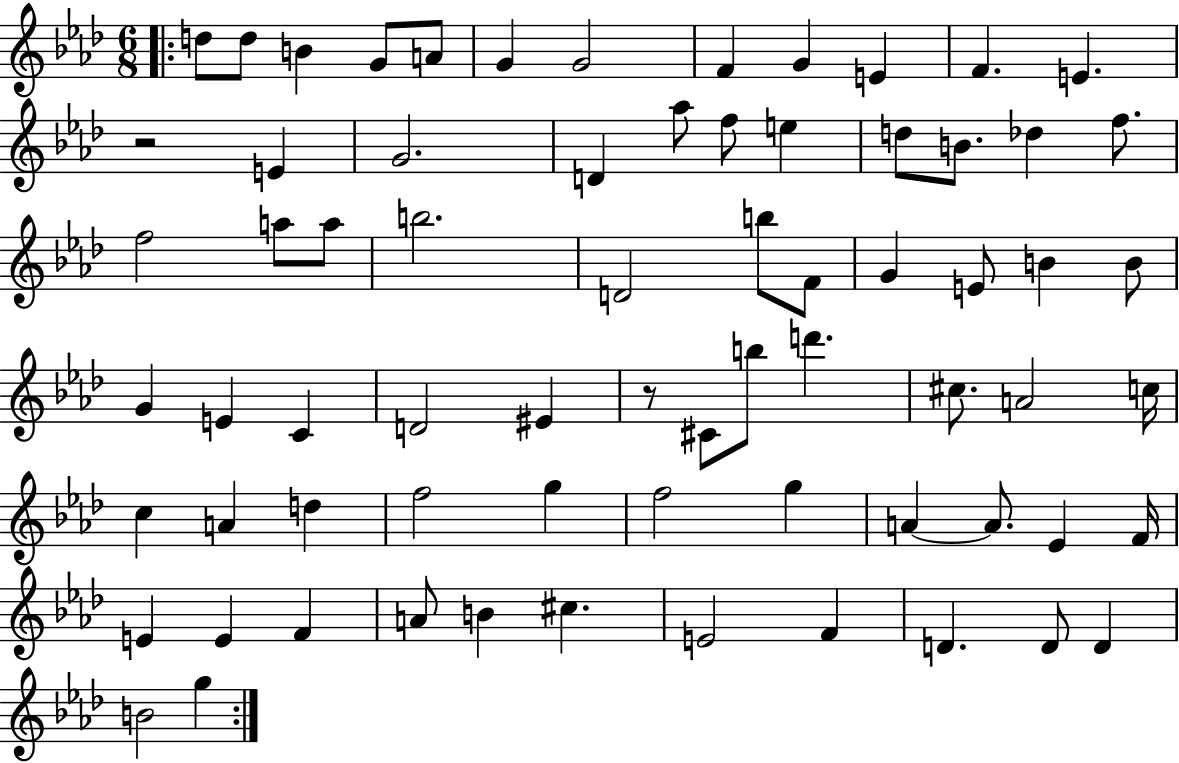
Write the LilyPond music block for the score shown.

{
  \clef treble
  \numericTimeSignature
  \time 6/8
  \key aes \major
  \repeat volta 2 { \bar ".|:" d''8 d''8 b'4 g'8 a'8 | g'4 g'2 | f'4 g'4 e'4 | f'4. e'4. | \break r2 e'4 | g'2. | d'4 aes''8 f''8 e''4 | d''8 b'8. des''4 f''8. | \break f''2 a''8 a''8 | b''2. | d'2 b''8 f'8 | g'4 e'8 b'4 b'8 | \break g'4 e'4 c'4 | d'2 eis'4 | r8 cis'8 b''8 d'''4. | cis''8. a'2 c''16 | \break c''4 a'4 d''4 | f''2 g''4 | f''2 g''4 | a'4~ a'8. ees'4 f'16 | \break e'4 e'4 f'4 | a'8 b'4 cis''4. | e'2 f'4 | d'4. d'8 d'4 | \break b'2 g''4 | }
}